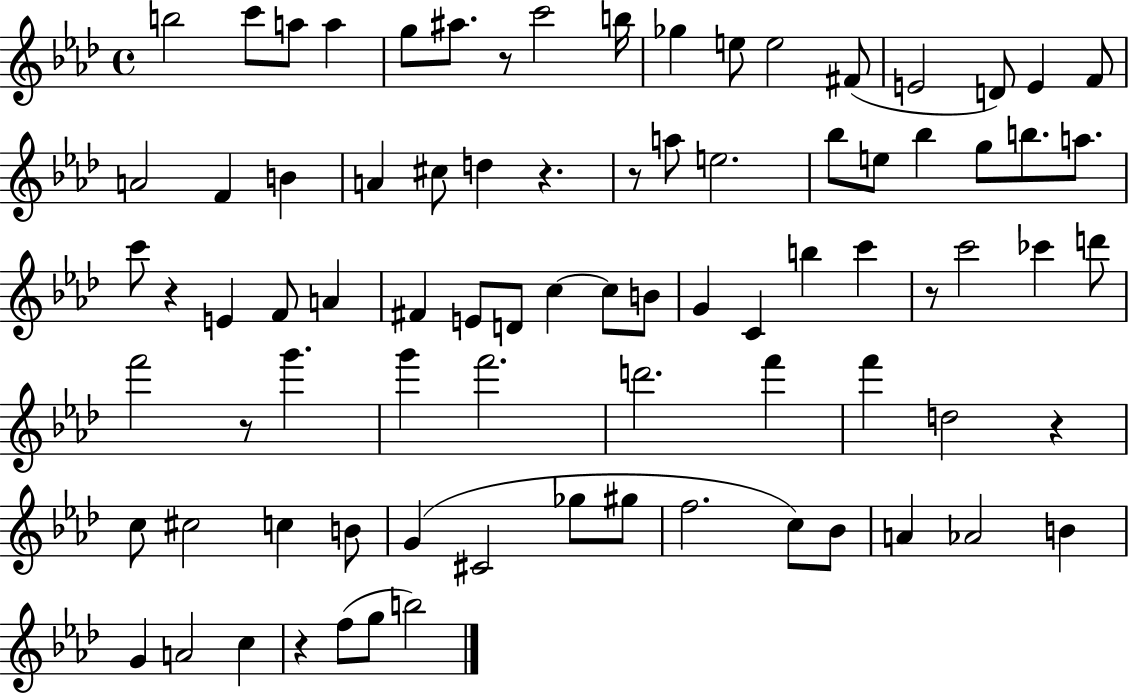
X:1
T:
M:C
L:1/8
K:Ab
=b4 c' =a =a2 | g ^a3/2 z c'4 =b/2 | _g2 =e =e4 (^F | =E4 =D) =E2 F |
=A4 F2 =B2 | =A2 ^c =d2 z3 | z =a =e6 | b =e b2 g =b3/2 =a3/2 |
c' z2 =E2 F =A2 | ^F2 =E =D c2- c =B | G2 C2 =b2 c'2 | z c'4 _c'2 =d' |
f'4 z g'3 | g'2 f'6 | =d'6 f'2 | f'2 =d4 z2 |
c ^c4 =c2 =B | (G2 ^C4 _g ^g | f6 c) B | =A2 _A4 =B2 |
G2 =A4 c2 | z2 (f g =b4) |]